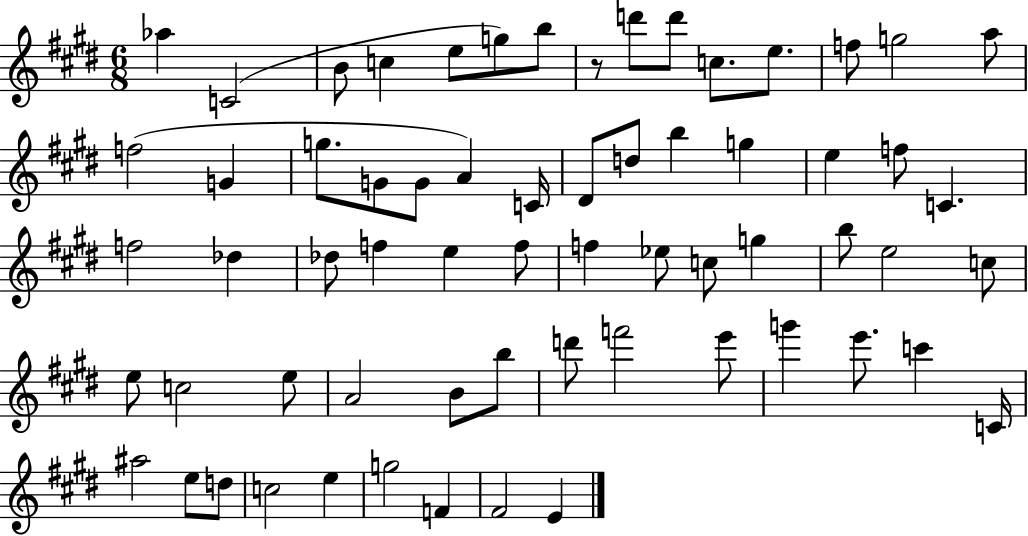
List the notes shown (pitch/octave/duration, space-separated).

Ab5/q C4/h B4/e C5/q E5/e G5/e B5/e R/e D6/e D6/e C5/e. E5/e. F5/e G5/h A5/e F5/h G4/q G5/e. G4/e G4/e A4/q C4/s D#4/e D5/e B5/q G5/q E5/q F5/e C4/q. F5/h Db5/q Db5/e F5/q E5/q F5/e F5/q Eb5/e C5/e G5/q B5/e E5/h C5/e E5/e C5/h E5/e A4/h B4/e B5/e D6/e F6/h E6/e G6/q E6/e. C6/q C4/s A#5/h E5/e D5/e C5/h E5/q G5/h F4/q F#4/h E4/q